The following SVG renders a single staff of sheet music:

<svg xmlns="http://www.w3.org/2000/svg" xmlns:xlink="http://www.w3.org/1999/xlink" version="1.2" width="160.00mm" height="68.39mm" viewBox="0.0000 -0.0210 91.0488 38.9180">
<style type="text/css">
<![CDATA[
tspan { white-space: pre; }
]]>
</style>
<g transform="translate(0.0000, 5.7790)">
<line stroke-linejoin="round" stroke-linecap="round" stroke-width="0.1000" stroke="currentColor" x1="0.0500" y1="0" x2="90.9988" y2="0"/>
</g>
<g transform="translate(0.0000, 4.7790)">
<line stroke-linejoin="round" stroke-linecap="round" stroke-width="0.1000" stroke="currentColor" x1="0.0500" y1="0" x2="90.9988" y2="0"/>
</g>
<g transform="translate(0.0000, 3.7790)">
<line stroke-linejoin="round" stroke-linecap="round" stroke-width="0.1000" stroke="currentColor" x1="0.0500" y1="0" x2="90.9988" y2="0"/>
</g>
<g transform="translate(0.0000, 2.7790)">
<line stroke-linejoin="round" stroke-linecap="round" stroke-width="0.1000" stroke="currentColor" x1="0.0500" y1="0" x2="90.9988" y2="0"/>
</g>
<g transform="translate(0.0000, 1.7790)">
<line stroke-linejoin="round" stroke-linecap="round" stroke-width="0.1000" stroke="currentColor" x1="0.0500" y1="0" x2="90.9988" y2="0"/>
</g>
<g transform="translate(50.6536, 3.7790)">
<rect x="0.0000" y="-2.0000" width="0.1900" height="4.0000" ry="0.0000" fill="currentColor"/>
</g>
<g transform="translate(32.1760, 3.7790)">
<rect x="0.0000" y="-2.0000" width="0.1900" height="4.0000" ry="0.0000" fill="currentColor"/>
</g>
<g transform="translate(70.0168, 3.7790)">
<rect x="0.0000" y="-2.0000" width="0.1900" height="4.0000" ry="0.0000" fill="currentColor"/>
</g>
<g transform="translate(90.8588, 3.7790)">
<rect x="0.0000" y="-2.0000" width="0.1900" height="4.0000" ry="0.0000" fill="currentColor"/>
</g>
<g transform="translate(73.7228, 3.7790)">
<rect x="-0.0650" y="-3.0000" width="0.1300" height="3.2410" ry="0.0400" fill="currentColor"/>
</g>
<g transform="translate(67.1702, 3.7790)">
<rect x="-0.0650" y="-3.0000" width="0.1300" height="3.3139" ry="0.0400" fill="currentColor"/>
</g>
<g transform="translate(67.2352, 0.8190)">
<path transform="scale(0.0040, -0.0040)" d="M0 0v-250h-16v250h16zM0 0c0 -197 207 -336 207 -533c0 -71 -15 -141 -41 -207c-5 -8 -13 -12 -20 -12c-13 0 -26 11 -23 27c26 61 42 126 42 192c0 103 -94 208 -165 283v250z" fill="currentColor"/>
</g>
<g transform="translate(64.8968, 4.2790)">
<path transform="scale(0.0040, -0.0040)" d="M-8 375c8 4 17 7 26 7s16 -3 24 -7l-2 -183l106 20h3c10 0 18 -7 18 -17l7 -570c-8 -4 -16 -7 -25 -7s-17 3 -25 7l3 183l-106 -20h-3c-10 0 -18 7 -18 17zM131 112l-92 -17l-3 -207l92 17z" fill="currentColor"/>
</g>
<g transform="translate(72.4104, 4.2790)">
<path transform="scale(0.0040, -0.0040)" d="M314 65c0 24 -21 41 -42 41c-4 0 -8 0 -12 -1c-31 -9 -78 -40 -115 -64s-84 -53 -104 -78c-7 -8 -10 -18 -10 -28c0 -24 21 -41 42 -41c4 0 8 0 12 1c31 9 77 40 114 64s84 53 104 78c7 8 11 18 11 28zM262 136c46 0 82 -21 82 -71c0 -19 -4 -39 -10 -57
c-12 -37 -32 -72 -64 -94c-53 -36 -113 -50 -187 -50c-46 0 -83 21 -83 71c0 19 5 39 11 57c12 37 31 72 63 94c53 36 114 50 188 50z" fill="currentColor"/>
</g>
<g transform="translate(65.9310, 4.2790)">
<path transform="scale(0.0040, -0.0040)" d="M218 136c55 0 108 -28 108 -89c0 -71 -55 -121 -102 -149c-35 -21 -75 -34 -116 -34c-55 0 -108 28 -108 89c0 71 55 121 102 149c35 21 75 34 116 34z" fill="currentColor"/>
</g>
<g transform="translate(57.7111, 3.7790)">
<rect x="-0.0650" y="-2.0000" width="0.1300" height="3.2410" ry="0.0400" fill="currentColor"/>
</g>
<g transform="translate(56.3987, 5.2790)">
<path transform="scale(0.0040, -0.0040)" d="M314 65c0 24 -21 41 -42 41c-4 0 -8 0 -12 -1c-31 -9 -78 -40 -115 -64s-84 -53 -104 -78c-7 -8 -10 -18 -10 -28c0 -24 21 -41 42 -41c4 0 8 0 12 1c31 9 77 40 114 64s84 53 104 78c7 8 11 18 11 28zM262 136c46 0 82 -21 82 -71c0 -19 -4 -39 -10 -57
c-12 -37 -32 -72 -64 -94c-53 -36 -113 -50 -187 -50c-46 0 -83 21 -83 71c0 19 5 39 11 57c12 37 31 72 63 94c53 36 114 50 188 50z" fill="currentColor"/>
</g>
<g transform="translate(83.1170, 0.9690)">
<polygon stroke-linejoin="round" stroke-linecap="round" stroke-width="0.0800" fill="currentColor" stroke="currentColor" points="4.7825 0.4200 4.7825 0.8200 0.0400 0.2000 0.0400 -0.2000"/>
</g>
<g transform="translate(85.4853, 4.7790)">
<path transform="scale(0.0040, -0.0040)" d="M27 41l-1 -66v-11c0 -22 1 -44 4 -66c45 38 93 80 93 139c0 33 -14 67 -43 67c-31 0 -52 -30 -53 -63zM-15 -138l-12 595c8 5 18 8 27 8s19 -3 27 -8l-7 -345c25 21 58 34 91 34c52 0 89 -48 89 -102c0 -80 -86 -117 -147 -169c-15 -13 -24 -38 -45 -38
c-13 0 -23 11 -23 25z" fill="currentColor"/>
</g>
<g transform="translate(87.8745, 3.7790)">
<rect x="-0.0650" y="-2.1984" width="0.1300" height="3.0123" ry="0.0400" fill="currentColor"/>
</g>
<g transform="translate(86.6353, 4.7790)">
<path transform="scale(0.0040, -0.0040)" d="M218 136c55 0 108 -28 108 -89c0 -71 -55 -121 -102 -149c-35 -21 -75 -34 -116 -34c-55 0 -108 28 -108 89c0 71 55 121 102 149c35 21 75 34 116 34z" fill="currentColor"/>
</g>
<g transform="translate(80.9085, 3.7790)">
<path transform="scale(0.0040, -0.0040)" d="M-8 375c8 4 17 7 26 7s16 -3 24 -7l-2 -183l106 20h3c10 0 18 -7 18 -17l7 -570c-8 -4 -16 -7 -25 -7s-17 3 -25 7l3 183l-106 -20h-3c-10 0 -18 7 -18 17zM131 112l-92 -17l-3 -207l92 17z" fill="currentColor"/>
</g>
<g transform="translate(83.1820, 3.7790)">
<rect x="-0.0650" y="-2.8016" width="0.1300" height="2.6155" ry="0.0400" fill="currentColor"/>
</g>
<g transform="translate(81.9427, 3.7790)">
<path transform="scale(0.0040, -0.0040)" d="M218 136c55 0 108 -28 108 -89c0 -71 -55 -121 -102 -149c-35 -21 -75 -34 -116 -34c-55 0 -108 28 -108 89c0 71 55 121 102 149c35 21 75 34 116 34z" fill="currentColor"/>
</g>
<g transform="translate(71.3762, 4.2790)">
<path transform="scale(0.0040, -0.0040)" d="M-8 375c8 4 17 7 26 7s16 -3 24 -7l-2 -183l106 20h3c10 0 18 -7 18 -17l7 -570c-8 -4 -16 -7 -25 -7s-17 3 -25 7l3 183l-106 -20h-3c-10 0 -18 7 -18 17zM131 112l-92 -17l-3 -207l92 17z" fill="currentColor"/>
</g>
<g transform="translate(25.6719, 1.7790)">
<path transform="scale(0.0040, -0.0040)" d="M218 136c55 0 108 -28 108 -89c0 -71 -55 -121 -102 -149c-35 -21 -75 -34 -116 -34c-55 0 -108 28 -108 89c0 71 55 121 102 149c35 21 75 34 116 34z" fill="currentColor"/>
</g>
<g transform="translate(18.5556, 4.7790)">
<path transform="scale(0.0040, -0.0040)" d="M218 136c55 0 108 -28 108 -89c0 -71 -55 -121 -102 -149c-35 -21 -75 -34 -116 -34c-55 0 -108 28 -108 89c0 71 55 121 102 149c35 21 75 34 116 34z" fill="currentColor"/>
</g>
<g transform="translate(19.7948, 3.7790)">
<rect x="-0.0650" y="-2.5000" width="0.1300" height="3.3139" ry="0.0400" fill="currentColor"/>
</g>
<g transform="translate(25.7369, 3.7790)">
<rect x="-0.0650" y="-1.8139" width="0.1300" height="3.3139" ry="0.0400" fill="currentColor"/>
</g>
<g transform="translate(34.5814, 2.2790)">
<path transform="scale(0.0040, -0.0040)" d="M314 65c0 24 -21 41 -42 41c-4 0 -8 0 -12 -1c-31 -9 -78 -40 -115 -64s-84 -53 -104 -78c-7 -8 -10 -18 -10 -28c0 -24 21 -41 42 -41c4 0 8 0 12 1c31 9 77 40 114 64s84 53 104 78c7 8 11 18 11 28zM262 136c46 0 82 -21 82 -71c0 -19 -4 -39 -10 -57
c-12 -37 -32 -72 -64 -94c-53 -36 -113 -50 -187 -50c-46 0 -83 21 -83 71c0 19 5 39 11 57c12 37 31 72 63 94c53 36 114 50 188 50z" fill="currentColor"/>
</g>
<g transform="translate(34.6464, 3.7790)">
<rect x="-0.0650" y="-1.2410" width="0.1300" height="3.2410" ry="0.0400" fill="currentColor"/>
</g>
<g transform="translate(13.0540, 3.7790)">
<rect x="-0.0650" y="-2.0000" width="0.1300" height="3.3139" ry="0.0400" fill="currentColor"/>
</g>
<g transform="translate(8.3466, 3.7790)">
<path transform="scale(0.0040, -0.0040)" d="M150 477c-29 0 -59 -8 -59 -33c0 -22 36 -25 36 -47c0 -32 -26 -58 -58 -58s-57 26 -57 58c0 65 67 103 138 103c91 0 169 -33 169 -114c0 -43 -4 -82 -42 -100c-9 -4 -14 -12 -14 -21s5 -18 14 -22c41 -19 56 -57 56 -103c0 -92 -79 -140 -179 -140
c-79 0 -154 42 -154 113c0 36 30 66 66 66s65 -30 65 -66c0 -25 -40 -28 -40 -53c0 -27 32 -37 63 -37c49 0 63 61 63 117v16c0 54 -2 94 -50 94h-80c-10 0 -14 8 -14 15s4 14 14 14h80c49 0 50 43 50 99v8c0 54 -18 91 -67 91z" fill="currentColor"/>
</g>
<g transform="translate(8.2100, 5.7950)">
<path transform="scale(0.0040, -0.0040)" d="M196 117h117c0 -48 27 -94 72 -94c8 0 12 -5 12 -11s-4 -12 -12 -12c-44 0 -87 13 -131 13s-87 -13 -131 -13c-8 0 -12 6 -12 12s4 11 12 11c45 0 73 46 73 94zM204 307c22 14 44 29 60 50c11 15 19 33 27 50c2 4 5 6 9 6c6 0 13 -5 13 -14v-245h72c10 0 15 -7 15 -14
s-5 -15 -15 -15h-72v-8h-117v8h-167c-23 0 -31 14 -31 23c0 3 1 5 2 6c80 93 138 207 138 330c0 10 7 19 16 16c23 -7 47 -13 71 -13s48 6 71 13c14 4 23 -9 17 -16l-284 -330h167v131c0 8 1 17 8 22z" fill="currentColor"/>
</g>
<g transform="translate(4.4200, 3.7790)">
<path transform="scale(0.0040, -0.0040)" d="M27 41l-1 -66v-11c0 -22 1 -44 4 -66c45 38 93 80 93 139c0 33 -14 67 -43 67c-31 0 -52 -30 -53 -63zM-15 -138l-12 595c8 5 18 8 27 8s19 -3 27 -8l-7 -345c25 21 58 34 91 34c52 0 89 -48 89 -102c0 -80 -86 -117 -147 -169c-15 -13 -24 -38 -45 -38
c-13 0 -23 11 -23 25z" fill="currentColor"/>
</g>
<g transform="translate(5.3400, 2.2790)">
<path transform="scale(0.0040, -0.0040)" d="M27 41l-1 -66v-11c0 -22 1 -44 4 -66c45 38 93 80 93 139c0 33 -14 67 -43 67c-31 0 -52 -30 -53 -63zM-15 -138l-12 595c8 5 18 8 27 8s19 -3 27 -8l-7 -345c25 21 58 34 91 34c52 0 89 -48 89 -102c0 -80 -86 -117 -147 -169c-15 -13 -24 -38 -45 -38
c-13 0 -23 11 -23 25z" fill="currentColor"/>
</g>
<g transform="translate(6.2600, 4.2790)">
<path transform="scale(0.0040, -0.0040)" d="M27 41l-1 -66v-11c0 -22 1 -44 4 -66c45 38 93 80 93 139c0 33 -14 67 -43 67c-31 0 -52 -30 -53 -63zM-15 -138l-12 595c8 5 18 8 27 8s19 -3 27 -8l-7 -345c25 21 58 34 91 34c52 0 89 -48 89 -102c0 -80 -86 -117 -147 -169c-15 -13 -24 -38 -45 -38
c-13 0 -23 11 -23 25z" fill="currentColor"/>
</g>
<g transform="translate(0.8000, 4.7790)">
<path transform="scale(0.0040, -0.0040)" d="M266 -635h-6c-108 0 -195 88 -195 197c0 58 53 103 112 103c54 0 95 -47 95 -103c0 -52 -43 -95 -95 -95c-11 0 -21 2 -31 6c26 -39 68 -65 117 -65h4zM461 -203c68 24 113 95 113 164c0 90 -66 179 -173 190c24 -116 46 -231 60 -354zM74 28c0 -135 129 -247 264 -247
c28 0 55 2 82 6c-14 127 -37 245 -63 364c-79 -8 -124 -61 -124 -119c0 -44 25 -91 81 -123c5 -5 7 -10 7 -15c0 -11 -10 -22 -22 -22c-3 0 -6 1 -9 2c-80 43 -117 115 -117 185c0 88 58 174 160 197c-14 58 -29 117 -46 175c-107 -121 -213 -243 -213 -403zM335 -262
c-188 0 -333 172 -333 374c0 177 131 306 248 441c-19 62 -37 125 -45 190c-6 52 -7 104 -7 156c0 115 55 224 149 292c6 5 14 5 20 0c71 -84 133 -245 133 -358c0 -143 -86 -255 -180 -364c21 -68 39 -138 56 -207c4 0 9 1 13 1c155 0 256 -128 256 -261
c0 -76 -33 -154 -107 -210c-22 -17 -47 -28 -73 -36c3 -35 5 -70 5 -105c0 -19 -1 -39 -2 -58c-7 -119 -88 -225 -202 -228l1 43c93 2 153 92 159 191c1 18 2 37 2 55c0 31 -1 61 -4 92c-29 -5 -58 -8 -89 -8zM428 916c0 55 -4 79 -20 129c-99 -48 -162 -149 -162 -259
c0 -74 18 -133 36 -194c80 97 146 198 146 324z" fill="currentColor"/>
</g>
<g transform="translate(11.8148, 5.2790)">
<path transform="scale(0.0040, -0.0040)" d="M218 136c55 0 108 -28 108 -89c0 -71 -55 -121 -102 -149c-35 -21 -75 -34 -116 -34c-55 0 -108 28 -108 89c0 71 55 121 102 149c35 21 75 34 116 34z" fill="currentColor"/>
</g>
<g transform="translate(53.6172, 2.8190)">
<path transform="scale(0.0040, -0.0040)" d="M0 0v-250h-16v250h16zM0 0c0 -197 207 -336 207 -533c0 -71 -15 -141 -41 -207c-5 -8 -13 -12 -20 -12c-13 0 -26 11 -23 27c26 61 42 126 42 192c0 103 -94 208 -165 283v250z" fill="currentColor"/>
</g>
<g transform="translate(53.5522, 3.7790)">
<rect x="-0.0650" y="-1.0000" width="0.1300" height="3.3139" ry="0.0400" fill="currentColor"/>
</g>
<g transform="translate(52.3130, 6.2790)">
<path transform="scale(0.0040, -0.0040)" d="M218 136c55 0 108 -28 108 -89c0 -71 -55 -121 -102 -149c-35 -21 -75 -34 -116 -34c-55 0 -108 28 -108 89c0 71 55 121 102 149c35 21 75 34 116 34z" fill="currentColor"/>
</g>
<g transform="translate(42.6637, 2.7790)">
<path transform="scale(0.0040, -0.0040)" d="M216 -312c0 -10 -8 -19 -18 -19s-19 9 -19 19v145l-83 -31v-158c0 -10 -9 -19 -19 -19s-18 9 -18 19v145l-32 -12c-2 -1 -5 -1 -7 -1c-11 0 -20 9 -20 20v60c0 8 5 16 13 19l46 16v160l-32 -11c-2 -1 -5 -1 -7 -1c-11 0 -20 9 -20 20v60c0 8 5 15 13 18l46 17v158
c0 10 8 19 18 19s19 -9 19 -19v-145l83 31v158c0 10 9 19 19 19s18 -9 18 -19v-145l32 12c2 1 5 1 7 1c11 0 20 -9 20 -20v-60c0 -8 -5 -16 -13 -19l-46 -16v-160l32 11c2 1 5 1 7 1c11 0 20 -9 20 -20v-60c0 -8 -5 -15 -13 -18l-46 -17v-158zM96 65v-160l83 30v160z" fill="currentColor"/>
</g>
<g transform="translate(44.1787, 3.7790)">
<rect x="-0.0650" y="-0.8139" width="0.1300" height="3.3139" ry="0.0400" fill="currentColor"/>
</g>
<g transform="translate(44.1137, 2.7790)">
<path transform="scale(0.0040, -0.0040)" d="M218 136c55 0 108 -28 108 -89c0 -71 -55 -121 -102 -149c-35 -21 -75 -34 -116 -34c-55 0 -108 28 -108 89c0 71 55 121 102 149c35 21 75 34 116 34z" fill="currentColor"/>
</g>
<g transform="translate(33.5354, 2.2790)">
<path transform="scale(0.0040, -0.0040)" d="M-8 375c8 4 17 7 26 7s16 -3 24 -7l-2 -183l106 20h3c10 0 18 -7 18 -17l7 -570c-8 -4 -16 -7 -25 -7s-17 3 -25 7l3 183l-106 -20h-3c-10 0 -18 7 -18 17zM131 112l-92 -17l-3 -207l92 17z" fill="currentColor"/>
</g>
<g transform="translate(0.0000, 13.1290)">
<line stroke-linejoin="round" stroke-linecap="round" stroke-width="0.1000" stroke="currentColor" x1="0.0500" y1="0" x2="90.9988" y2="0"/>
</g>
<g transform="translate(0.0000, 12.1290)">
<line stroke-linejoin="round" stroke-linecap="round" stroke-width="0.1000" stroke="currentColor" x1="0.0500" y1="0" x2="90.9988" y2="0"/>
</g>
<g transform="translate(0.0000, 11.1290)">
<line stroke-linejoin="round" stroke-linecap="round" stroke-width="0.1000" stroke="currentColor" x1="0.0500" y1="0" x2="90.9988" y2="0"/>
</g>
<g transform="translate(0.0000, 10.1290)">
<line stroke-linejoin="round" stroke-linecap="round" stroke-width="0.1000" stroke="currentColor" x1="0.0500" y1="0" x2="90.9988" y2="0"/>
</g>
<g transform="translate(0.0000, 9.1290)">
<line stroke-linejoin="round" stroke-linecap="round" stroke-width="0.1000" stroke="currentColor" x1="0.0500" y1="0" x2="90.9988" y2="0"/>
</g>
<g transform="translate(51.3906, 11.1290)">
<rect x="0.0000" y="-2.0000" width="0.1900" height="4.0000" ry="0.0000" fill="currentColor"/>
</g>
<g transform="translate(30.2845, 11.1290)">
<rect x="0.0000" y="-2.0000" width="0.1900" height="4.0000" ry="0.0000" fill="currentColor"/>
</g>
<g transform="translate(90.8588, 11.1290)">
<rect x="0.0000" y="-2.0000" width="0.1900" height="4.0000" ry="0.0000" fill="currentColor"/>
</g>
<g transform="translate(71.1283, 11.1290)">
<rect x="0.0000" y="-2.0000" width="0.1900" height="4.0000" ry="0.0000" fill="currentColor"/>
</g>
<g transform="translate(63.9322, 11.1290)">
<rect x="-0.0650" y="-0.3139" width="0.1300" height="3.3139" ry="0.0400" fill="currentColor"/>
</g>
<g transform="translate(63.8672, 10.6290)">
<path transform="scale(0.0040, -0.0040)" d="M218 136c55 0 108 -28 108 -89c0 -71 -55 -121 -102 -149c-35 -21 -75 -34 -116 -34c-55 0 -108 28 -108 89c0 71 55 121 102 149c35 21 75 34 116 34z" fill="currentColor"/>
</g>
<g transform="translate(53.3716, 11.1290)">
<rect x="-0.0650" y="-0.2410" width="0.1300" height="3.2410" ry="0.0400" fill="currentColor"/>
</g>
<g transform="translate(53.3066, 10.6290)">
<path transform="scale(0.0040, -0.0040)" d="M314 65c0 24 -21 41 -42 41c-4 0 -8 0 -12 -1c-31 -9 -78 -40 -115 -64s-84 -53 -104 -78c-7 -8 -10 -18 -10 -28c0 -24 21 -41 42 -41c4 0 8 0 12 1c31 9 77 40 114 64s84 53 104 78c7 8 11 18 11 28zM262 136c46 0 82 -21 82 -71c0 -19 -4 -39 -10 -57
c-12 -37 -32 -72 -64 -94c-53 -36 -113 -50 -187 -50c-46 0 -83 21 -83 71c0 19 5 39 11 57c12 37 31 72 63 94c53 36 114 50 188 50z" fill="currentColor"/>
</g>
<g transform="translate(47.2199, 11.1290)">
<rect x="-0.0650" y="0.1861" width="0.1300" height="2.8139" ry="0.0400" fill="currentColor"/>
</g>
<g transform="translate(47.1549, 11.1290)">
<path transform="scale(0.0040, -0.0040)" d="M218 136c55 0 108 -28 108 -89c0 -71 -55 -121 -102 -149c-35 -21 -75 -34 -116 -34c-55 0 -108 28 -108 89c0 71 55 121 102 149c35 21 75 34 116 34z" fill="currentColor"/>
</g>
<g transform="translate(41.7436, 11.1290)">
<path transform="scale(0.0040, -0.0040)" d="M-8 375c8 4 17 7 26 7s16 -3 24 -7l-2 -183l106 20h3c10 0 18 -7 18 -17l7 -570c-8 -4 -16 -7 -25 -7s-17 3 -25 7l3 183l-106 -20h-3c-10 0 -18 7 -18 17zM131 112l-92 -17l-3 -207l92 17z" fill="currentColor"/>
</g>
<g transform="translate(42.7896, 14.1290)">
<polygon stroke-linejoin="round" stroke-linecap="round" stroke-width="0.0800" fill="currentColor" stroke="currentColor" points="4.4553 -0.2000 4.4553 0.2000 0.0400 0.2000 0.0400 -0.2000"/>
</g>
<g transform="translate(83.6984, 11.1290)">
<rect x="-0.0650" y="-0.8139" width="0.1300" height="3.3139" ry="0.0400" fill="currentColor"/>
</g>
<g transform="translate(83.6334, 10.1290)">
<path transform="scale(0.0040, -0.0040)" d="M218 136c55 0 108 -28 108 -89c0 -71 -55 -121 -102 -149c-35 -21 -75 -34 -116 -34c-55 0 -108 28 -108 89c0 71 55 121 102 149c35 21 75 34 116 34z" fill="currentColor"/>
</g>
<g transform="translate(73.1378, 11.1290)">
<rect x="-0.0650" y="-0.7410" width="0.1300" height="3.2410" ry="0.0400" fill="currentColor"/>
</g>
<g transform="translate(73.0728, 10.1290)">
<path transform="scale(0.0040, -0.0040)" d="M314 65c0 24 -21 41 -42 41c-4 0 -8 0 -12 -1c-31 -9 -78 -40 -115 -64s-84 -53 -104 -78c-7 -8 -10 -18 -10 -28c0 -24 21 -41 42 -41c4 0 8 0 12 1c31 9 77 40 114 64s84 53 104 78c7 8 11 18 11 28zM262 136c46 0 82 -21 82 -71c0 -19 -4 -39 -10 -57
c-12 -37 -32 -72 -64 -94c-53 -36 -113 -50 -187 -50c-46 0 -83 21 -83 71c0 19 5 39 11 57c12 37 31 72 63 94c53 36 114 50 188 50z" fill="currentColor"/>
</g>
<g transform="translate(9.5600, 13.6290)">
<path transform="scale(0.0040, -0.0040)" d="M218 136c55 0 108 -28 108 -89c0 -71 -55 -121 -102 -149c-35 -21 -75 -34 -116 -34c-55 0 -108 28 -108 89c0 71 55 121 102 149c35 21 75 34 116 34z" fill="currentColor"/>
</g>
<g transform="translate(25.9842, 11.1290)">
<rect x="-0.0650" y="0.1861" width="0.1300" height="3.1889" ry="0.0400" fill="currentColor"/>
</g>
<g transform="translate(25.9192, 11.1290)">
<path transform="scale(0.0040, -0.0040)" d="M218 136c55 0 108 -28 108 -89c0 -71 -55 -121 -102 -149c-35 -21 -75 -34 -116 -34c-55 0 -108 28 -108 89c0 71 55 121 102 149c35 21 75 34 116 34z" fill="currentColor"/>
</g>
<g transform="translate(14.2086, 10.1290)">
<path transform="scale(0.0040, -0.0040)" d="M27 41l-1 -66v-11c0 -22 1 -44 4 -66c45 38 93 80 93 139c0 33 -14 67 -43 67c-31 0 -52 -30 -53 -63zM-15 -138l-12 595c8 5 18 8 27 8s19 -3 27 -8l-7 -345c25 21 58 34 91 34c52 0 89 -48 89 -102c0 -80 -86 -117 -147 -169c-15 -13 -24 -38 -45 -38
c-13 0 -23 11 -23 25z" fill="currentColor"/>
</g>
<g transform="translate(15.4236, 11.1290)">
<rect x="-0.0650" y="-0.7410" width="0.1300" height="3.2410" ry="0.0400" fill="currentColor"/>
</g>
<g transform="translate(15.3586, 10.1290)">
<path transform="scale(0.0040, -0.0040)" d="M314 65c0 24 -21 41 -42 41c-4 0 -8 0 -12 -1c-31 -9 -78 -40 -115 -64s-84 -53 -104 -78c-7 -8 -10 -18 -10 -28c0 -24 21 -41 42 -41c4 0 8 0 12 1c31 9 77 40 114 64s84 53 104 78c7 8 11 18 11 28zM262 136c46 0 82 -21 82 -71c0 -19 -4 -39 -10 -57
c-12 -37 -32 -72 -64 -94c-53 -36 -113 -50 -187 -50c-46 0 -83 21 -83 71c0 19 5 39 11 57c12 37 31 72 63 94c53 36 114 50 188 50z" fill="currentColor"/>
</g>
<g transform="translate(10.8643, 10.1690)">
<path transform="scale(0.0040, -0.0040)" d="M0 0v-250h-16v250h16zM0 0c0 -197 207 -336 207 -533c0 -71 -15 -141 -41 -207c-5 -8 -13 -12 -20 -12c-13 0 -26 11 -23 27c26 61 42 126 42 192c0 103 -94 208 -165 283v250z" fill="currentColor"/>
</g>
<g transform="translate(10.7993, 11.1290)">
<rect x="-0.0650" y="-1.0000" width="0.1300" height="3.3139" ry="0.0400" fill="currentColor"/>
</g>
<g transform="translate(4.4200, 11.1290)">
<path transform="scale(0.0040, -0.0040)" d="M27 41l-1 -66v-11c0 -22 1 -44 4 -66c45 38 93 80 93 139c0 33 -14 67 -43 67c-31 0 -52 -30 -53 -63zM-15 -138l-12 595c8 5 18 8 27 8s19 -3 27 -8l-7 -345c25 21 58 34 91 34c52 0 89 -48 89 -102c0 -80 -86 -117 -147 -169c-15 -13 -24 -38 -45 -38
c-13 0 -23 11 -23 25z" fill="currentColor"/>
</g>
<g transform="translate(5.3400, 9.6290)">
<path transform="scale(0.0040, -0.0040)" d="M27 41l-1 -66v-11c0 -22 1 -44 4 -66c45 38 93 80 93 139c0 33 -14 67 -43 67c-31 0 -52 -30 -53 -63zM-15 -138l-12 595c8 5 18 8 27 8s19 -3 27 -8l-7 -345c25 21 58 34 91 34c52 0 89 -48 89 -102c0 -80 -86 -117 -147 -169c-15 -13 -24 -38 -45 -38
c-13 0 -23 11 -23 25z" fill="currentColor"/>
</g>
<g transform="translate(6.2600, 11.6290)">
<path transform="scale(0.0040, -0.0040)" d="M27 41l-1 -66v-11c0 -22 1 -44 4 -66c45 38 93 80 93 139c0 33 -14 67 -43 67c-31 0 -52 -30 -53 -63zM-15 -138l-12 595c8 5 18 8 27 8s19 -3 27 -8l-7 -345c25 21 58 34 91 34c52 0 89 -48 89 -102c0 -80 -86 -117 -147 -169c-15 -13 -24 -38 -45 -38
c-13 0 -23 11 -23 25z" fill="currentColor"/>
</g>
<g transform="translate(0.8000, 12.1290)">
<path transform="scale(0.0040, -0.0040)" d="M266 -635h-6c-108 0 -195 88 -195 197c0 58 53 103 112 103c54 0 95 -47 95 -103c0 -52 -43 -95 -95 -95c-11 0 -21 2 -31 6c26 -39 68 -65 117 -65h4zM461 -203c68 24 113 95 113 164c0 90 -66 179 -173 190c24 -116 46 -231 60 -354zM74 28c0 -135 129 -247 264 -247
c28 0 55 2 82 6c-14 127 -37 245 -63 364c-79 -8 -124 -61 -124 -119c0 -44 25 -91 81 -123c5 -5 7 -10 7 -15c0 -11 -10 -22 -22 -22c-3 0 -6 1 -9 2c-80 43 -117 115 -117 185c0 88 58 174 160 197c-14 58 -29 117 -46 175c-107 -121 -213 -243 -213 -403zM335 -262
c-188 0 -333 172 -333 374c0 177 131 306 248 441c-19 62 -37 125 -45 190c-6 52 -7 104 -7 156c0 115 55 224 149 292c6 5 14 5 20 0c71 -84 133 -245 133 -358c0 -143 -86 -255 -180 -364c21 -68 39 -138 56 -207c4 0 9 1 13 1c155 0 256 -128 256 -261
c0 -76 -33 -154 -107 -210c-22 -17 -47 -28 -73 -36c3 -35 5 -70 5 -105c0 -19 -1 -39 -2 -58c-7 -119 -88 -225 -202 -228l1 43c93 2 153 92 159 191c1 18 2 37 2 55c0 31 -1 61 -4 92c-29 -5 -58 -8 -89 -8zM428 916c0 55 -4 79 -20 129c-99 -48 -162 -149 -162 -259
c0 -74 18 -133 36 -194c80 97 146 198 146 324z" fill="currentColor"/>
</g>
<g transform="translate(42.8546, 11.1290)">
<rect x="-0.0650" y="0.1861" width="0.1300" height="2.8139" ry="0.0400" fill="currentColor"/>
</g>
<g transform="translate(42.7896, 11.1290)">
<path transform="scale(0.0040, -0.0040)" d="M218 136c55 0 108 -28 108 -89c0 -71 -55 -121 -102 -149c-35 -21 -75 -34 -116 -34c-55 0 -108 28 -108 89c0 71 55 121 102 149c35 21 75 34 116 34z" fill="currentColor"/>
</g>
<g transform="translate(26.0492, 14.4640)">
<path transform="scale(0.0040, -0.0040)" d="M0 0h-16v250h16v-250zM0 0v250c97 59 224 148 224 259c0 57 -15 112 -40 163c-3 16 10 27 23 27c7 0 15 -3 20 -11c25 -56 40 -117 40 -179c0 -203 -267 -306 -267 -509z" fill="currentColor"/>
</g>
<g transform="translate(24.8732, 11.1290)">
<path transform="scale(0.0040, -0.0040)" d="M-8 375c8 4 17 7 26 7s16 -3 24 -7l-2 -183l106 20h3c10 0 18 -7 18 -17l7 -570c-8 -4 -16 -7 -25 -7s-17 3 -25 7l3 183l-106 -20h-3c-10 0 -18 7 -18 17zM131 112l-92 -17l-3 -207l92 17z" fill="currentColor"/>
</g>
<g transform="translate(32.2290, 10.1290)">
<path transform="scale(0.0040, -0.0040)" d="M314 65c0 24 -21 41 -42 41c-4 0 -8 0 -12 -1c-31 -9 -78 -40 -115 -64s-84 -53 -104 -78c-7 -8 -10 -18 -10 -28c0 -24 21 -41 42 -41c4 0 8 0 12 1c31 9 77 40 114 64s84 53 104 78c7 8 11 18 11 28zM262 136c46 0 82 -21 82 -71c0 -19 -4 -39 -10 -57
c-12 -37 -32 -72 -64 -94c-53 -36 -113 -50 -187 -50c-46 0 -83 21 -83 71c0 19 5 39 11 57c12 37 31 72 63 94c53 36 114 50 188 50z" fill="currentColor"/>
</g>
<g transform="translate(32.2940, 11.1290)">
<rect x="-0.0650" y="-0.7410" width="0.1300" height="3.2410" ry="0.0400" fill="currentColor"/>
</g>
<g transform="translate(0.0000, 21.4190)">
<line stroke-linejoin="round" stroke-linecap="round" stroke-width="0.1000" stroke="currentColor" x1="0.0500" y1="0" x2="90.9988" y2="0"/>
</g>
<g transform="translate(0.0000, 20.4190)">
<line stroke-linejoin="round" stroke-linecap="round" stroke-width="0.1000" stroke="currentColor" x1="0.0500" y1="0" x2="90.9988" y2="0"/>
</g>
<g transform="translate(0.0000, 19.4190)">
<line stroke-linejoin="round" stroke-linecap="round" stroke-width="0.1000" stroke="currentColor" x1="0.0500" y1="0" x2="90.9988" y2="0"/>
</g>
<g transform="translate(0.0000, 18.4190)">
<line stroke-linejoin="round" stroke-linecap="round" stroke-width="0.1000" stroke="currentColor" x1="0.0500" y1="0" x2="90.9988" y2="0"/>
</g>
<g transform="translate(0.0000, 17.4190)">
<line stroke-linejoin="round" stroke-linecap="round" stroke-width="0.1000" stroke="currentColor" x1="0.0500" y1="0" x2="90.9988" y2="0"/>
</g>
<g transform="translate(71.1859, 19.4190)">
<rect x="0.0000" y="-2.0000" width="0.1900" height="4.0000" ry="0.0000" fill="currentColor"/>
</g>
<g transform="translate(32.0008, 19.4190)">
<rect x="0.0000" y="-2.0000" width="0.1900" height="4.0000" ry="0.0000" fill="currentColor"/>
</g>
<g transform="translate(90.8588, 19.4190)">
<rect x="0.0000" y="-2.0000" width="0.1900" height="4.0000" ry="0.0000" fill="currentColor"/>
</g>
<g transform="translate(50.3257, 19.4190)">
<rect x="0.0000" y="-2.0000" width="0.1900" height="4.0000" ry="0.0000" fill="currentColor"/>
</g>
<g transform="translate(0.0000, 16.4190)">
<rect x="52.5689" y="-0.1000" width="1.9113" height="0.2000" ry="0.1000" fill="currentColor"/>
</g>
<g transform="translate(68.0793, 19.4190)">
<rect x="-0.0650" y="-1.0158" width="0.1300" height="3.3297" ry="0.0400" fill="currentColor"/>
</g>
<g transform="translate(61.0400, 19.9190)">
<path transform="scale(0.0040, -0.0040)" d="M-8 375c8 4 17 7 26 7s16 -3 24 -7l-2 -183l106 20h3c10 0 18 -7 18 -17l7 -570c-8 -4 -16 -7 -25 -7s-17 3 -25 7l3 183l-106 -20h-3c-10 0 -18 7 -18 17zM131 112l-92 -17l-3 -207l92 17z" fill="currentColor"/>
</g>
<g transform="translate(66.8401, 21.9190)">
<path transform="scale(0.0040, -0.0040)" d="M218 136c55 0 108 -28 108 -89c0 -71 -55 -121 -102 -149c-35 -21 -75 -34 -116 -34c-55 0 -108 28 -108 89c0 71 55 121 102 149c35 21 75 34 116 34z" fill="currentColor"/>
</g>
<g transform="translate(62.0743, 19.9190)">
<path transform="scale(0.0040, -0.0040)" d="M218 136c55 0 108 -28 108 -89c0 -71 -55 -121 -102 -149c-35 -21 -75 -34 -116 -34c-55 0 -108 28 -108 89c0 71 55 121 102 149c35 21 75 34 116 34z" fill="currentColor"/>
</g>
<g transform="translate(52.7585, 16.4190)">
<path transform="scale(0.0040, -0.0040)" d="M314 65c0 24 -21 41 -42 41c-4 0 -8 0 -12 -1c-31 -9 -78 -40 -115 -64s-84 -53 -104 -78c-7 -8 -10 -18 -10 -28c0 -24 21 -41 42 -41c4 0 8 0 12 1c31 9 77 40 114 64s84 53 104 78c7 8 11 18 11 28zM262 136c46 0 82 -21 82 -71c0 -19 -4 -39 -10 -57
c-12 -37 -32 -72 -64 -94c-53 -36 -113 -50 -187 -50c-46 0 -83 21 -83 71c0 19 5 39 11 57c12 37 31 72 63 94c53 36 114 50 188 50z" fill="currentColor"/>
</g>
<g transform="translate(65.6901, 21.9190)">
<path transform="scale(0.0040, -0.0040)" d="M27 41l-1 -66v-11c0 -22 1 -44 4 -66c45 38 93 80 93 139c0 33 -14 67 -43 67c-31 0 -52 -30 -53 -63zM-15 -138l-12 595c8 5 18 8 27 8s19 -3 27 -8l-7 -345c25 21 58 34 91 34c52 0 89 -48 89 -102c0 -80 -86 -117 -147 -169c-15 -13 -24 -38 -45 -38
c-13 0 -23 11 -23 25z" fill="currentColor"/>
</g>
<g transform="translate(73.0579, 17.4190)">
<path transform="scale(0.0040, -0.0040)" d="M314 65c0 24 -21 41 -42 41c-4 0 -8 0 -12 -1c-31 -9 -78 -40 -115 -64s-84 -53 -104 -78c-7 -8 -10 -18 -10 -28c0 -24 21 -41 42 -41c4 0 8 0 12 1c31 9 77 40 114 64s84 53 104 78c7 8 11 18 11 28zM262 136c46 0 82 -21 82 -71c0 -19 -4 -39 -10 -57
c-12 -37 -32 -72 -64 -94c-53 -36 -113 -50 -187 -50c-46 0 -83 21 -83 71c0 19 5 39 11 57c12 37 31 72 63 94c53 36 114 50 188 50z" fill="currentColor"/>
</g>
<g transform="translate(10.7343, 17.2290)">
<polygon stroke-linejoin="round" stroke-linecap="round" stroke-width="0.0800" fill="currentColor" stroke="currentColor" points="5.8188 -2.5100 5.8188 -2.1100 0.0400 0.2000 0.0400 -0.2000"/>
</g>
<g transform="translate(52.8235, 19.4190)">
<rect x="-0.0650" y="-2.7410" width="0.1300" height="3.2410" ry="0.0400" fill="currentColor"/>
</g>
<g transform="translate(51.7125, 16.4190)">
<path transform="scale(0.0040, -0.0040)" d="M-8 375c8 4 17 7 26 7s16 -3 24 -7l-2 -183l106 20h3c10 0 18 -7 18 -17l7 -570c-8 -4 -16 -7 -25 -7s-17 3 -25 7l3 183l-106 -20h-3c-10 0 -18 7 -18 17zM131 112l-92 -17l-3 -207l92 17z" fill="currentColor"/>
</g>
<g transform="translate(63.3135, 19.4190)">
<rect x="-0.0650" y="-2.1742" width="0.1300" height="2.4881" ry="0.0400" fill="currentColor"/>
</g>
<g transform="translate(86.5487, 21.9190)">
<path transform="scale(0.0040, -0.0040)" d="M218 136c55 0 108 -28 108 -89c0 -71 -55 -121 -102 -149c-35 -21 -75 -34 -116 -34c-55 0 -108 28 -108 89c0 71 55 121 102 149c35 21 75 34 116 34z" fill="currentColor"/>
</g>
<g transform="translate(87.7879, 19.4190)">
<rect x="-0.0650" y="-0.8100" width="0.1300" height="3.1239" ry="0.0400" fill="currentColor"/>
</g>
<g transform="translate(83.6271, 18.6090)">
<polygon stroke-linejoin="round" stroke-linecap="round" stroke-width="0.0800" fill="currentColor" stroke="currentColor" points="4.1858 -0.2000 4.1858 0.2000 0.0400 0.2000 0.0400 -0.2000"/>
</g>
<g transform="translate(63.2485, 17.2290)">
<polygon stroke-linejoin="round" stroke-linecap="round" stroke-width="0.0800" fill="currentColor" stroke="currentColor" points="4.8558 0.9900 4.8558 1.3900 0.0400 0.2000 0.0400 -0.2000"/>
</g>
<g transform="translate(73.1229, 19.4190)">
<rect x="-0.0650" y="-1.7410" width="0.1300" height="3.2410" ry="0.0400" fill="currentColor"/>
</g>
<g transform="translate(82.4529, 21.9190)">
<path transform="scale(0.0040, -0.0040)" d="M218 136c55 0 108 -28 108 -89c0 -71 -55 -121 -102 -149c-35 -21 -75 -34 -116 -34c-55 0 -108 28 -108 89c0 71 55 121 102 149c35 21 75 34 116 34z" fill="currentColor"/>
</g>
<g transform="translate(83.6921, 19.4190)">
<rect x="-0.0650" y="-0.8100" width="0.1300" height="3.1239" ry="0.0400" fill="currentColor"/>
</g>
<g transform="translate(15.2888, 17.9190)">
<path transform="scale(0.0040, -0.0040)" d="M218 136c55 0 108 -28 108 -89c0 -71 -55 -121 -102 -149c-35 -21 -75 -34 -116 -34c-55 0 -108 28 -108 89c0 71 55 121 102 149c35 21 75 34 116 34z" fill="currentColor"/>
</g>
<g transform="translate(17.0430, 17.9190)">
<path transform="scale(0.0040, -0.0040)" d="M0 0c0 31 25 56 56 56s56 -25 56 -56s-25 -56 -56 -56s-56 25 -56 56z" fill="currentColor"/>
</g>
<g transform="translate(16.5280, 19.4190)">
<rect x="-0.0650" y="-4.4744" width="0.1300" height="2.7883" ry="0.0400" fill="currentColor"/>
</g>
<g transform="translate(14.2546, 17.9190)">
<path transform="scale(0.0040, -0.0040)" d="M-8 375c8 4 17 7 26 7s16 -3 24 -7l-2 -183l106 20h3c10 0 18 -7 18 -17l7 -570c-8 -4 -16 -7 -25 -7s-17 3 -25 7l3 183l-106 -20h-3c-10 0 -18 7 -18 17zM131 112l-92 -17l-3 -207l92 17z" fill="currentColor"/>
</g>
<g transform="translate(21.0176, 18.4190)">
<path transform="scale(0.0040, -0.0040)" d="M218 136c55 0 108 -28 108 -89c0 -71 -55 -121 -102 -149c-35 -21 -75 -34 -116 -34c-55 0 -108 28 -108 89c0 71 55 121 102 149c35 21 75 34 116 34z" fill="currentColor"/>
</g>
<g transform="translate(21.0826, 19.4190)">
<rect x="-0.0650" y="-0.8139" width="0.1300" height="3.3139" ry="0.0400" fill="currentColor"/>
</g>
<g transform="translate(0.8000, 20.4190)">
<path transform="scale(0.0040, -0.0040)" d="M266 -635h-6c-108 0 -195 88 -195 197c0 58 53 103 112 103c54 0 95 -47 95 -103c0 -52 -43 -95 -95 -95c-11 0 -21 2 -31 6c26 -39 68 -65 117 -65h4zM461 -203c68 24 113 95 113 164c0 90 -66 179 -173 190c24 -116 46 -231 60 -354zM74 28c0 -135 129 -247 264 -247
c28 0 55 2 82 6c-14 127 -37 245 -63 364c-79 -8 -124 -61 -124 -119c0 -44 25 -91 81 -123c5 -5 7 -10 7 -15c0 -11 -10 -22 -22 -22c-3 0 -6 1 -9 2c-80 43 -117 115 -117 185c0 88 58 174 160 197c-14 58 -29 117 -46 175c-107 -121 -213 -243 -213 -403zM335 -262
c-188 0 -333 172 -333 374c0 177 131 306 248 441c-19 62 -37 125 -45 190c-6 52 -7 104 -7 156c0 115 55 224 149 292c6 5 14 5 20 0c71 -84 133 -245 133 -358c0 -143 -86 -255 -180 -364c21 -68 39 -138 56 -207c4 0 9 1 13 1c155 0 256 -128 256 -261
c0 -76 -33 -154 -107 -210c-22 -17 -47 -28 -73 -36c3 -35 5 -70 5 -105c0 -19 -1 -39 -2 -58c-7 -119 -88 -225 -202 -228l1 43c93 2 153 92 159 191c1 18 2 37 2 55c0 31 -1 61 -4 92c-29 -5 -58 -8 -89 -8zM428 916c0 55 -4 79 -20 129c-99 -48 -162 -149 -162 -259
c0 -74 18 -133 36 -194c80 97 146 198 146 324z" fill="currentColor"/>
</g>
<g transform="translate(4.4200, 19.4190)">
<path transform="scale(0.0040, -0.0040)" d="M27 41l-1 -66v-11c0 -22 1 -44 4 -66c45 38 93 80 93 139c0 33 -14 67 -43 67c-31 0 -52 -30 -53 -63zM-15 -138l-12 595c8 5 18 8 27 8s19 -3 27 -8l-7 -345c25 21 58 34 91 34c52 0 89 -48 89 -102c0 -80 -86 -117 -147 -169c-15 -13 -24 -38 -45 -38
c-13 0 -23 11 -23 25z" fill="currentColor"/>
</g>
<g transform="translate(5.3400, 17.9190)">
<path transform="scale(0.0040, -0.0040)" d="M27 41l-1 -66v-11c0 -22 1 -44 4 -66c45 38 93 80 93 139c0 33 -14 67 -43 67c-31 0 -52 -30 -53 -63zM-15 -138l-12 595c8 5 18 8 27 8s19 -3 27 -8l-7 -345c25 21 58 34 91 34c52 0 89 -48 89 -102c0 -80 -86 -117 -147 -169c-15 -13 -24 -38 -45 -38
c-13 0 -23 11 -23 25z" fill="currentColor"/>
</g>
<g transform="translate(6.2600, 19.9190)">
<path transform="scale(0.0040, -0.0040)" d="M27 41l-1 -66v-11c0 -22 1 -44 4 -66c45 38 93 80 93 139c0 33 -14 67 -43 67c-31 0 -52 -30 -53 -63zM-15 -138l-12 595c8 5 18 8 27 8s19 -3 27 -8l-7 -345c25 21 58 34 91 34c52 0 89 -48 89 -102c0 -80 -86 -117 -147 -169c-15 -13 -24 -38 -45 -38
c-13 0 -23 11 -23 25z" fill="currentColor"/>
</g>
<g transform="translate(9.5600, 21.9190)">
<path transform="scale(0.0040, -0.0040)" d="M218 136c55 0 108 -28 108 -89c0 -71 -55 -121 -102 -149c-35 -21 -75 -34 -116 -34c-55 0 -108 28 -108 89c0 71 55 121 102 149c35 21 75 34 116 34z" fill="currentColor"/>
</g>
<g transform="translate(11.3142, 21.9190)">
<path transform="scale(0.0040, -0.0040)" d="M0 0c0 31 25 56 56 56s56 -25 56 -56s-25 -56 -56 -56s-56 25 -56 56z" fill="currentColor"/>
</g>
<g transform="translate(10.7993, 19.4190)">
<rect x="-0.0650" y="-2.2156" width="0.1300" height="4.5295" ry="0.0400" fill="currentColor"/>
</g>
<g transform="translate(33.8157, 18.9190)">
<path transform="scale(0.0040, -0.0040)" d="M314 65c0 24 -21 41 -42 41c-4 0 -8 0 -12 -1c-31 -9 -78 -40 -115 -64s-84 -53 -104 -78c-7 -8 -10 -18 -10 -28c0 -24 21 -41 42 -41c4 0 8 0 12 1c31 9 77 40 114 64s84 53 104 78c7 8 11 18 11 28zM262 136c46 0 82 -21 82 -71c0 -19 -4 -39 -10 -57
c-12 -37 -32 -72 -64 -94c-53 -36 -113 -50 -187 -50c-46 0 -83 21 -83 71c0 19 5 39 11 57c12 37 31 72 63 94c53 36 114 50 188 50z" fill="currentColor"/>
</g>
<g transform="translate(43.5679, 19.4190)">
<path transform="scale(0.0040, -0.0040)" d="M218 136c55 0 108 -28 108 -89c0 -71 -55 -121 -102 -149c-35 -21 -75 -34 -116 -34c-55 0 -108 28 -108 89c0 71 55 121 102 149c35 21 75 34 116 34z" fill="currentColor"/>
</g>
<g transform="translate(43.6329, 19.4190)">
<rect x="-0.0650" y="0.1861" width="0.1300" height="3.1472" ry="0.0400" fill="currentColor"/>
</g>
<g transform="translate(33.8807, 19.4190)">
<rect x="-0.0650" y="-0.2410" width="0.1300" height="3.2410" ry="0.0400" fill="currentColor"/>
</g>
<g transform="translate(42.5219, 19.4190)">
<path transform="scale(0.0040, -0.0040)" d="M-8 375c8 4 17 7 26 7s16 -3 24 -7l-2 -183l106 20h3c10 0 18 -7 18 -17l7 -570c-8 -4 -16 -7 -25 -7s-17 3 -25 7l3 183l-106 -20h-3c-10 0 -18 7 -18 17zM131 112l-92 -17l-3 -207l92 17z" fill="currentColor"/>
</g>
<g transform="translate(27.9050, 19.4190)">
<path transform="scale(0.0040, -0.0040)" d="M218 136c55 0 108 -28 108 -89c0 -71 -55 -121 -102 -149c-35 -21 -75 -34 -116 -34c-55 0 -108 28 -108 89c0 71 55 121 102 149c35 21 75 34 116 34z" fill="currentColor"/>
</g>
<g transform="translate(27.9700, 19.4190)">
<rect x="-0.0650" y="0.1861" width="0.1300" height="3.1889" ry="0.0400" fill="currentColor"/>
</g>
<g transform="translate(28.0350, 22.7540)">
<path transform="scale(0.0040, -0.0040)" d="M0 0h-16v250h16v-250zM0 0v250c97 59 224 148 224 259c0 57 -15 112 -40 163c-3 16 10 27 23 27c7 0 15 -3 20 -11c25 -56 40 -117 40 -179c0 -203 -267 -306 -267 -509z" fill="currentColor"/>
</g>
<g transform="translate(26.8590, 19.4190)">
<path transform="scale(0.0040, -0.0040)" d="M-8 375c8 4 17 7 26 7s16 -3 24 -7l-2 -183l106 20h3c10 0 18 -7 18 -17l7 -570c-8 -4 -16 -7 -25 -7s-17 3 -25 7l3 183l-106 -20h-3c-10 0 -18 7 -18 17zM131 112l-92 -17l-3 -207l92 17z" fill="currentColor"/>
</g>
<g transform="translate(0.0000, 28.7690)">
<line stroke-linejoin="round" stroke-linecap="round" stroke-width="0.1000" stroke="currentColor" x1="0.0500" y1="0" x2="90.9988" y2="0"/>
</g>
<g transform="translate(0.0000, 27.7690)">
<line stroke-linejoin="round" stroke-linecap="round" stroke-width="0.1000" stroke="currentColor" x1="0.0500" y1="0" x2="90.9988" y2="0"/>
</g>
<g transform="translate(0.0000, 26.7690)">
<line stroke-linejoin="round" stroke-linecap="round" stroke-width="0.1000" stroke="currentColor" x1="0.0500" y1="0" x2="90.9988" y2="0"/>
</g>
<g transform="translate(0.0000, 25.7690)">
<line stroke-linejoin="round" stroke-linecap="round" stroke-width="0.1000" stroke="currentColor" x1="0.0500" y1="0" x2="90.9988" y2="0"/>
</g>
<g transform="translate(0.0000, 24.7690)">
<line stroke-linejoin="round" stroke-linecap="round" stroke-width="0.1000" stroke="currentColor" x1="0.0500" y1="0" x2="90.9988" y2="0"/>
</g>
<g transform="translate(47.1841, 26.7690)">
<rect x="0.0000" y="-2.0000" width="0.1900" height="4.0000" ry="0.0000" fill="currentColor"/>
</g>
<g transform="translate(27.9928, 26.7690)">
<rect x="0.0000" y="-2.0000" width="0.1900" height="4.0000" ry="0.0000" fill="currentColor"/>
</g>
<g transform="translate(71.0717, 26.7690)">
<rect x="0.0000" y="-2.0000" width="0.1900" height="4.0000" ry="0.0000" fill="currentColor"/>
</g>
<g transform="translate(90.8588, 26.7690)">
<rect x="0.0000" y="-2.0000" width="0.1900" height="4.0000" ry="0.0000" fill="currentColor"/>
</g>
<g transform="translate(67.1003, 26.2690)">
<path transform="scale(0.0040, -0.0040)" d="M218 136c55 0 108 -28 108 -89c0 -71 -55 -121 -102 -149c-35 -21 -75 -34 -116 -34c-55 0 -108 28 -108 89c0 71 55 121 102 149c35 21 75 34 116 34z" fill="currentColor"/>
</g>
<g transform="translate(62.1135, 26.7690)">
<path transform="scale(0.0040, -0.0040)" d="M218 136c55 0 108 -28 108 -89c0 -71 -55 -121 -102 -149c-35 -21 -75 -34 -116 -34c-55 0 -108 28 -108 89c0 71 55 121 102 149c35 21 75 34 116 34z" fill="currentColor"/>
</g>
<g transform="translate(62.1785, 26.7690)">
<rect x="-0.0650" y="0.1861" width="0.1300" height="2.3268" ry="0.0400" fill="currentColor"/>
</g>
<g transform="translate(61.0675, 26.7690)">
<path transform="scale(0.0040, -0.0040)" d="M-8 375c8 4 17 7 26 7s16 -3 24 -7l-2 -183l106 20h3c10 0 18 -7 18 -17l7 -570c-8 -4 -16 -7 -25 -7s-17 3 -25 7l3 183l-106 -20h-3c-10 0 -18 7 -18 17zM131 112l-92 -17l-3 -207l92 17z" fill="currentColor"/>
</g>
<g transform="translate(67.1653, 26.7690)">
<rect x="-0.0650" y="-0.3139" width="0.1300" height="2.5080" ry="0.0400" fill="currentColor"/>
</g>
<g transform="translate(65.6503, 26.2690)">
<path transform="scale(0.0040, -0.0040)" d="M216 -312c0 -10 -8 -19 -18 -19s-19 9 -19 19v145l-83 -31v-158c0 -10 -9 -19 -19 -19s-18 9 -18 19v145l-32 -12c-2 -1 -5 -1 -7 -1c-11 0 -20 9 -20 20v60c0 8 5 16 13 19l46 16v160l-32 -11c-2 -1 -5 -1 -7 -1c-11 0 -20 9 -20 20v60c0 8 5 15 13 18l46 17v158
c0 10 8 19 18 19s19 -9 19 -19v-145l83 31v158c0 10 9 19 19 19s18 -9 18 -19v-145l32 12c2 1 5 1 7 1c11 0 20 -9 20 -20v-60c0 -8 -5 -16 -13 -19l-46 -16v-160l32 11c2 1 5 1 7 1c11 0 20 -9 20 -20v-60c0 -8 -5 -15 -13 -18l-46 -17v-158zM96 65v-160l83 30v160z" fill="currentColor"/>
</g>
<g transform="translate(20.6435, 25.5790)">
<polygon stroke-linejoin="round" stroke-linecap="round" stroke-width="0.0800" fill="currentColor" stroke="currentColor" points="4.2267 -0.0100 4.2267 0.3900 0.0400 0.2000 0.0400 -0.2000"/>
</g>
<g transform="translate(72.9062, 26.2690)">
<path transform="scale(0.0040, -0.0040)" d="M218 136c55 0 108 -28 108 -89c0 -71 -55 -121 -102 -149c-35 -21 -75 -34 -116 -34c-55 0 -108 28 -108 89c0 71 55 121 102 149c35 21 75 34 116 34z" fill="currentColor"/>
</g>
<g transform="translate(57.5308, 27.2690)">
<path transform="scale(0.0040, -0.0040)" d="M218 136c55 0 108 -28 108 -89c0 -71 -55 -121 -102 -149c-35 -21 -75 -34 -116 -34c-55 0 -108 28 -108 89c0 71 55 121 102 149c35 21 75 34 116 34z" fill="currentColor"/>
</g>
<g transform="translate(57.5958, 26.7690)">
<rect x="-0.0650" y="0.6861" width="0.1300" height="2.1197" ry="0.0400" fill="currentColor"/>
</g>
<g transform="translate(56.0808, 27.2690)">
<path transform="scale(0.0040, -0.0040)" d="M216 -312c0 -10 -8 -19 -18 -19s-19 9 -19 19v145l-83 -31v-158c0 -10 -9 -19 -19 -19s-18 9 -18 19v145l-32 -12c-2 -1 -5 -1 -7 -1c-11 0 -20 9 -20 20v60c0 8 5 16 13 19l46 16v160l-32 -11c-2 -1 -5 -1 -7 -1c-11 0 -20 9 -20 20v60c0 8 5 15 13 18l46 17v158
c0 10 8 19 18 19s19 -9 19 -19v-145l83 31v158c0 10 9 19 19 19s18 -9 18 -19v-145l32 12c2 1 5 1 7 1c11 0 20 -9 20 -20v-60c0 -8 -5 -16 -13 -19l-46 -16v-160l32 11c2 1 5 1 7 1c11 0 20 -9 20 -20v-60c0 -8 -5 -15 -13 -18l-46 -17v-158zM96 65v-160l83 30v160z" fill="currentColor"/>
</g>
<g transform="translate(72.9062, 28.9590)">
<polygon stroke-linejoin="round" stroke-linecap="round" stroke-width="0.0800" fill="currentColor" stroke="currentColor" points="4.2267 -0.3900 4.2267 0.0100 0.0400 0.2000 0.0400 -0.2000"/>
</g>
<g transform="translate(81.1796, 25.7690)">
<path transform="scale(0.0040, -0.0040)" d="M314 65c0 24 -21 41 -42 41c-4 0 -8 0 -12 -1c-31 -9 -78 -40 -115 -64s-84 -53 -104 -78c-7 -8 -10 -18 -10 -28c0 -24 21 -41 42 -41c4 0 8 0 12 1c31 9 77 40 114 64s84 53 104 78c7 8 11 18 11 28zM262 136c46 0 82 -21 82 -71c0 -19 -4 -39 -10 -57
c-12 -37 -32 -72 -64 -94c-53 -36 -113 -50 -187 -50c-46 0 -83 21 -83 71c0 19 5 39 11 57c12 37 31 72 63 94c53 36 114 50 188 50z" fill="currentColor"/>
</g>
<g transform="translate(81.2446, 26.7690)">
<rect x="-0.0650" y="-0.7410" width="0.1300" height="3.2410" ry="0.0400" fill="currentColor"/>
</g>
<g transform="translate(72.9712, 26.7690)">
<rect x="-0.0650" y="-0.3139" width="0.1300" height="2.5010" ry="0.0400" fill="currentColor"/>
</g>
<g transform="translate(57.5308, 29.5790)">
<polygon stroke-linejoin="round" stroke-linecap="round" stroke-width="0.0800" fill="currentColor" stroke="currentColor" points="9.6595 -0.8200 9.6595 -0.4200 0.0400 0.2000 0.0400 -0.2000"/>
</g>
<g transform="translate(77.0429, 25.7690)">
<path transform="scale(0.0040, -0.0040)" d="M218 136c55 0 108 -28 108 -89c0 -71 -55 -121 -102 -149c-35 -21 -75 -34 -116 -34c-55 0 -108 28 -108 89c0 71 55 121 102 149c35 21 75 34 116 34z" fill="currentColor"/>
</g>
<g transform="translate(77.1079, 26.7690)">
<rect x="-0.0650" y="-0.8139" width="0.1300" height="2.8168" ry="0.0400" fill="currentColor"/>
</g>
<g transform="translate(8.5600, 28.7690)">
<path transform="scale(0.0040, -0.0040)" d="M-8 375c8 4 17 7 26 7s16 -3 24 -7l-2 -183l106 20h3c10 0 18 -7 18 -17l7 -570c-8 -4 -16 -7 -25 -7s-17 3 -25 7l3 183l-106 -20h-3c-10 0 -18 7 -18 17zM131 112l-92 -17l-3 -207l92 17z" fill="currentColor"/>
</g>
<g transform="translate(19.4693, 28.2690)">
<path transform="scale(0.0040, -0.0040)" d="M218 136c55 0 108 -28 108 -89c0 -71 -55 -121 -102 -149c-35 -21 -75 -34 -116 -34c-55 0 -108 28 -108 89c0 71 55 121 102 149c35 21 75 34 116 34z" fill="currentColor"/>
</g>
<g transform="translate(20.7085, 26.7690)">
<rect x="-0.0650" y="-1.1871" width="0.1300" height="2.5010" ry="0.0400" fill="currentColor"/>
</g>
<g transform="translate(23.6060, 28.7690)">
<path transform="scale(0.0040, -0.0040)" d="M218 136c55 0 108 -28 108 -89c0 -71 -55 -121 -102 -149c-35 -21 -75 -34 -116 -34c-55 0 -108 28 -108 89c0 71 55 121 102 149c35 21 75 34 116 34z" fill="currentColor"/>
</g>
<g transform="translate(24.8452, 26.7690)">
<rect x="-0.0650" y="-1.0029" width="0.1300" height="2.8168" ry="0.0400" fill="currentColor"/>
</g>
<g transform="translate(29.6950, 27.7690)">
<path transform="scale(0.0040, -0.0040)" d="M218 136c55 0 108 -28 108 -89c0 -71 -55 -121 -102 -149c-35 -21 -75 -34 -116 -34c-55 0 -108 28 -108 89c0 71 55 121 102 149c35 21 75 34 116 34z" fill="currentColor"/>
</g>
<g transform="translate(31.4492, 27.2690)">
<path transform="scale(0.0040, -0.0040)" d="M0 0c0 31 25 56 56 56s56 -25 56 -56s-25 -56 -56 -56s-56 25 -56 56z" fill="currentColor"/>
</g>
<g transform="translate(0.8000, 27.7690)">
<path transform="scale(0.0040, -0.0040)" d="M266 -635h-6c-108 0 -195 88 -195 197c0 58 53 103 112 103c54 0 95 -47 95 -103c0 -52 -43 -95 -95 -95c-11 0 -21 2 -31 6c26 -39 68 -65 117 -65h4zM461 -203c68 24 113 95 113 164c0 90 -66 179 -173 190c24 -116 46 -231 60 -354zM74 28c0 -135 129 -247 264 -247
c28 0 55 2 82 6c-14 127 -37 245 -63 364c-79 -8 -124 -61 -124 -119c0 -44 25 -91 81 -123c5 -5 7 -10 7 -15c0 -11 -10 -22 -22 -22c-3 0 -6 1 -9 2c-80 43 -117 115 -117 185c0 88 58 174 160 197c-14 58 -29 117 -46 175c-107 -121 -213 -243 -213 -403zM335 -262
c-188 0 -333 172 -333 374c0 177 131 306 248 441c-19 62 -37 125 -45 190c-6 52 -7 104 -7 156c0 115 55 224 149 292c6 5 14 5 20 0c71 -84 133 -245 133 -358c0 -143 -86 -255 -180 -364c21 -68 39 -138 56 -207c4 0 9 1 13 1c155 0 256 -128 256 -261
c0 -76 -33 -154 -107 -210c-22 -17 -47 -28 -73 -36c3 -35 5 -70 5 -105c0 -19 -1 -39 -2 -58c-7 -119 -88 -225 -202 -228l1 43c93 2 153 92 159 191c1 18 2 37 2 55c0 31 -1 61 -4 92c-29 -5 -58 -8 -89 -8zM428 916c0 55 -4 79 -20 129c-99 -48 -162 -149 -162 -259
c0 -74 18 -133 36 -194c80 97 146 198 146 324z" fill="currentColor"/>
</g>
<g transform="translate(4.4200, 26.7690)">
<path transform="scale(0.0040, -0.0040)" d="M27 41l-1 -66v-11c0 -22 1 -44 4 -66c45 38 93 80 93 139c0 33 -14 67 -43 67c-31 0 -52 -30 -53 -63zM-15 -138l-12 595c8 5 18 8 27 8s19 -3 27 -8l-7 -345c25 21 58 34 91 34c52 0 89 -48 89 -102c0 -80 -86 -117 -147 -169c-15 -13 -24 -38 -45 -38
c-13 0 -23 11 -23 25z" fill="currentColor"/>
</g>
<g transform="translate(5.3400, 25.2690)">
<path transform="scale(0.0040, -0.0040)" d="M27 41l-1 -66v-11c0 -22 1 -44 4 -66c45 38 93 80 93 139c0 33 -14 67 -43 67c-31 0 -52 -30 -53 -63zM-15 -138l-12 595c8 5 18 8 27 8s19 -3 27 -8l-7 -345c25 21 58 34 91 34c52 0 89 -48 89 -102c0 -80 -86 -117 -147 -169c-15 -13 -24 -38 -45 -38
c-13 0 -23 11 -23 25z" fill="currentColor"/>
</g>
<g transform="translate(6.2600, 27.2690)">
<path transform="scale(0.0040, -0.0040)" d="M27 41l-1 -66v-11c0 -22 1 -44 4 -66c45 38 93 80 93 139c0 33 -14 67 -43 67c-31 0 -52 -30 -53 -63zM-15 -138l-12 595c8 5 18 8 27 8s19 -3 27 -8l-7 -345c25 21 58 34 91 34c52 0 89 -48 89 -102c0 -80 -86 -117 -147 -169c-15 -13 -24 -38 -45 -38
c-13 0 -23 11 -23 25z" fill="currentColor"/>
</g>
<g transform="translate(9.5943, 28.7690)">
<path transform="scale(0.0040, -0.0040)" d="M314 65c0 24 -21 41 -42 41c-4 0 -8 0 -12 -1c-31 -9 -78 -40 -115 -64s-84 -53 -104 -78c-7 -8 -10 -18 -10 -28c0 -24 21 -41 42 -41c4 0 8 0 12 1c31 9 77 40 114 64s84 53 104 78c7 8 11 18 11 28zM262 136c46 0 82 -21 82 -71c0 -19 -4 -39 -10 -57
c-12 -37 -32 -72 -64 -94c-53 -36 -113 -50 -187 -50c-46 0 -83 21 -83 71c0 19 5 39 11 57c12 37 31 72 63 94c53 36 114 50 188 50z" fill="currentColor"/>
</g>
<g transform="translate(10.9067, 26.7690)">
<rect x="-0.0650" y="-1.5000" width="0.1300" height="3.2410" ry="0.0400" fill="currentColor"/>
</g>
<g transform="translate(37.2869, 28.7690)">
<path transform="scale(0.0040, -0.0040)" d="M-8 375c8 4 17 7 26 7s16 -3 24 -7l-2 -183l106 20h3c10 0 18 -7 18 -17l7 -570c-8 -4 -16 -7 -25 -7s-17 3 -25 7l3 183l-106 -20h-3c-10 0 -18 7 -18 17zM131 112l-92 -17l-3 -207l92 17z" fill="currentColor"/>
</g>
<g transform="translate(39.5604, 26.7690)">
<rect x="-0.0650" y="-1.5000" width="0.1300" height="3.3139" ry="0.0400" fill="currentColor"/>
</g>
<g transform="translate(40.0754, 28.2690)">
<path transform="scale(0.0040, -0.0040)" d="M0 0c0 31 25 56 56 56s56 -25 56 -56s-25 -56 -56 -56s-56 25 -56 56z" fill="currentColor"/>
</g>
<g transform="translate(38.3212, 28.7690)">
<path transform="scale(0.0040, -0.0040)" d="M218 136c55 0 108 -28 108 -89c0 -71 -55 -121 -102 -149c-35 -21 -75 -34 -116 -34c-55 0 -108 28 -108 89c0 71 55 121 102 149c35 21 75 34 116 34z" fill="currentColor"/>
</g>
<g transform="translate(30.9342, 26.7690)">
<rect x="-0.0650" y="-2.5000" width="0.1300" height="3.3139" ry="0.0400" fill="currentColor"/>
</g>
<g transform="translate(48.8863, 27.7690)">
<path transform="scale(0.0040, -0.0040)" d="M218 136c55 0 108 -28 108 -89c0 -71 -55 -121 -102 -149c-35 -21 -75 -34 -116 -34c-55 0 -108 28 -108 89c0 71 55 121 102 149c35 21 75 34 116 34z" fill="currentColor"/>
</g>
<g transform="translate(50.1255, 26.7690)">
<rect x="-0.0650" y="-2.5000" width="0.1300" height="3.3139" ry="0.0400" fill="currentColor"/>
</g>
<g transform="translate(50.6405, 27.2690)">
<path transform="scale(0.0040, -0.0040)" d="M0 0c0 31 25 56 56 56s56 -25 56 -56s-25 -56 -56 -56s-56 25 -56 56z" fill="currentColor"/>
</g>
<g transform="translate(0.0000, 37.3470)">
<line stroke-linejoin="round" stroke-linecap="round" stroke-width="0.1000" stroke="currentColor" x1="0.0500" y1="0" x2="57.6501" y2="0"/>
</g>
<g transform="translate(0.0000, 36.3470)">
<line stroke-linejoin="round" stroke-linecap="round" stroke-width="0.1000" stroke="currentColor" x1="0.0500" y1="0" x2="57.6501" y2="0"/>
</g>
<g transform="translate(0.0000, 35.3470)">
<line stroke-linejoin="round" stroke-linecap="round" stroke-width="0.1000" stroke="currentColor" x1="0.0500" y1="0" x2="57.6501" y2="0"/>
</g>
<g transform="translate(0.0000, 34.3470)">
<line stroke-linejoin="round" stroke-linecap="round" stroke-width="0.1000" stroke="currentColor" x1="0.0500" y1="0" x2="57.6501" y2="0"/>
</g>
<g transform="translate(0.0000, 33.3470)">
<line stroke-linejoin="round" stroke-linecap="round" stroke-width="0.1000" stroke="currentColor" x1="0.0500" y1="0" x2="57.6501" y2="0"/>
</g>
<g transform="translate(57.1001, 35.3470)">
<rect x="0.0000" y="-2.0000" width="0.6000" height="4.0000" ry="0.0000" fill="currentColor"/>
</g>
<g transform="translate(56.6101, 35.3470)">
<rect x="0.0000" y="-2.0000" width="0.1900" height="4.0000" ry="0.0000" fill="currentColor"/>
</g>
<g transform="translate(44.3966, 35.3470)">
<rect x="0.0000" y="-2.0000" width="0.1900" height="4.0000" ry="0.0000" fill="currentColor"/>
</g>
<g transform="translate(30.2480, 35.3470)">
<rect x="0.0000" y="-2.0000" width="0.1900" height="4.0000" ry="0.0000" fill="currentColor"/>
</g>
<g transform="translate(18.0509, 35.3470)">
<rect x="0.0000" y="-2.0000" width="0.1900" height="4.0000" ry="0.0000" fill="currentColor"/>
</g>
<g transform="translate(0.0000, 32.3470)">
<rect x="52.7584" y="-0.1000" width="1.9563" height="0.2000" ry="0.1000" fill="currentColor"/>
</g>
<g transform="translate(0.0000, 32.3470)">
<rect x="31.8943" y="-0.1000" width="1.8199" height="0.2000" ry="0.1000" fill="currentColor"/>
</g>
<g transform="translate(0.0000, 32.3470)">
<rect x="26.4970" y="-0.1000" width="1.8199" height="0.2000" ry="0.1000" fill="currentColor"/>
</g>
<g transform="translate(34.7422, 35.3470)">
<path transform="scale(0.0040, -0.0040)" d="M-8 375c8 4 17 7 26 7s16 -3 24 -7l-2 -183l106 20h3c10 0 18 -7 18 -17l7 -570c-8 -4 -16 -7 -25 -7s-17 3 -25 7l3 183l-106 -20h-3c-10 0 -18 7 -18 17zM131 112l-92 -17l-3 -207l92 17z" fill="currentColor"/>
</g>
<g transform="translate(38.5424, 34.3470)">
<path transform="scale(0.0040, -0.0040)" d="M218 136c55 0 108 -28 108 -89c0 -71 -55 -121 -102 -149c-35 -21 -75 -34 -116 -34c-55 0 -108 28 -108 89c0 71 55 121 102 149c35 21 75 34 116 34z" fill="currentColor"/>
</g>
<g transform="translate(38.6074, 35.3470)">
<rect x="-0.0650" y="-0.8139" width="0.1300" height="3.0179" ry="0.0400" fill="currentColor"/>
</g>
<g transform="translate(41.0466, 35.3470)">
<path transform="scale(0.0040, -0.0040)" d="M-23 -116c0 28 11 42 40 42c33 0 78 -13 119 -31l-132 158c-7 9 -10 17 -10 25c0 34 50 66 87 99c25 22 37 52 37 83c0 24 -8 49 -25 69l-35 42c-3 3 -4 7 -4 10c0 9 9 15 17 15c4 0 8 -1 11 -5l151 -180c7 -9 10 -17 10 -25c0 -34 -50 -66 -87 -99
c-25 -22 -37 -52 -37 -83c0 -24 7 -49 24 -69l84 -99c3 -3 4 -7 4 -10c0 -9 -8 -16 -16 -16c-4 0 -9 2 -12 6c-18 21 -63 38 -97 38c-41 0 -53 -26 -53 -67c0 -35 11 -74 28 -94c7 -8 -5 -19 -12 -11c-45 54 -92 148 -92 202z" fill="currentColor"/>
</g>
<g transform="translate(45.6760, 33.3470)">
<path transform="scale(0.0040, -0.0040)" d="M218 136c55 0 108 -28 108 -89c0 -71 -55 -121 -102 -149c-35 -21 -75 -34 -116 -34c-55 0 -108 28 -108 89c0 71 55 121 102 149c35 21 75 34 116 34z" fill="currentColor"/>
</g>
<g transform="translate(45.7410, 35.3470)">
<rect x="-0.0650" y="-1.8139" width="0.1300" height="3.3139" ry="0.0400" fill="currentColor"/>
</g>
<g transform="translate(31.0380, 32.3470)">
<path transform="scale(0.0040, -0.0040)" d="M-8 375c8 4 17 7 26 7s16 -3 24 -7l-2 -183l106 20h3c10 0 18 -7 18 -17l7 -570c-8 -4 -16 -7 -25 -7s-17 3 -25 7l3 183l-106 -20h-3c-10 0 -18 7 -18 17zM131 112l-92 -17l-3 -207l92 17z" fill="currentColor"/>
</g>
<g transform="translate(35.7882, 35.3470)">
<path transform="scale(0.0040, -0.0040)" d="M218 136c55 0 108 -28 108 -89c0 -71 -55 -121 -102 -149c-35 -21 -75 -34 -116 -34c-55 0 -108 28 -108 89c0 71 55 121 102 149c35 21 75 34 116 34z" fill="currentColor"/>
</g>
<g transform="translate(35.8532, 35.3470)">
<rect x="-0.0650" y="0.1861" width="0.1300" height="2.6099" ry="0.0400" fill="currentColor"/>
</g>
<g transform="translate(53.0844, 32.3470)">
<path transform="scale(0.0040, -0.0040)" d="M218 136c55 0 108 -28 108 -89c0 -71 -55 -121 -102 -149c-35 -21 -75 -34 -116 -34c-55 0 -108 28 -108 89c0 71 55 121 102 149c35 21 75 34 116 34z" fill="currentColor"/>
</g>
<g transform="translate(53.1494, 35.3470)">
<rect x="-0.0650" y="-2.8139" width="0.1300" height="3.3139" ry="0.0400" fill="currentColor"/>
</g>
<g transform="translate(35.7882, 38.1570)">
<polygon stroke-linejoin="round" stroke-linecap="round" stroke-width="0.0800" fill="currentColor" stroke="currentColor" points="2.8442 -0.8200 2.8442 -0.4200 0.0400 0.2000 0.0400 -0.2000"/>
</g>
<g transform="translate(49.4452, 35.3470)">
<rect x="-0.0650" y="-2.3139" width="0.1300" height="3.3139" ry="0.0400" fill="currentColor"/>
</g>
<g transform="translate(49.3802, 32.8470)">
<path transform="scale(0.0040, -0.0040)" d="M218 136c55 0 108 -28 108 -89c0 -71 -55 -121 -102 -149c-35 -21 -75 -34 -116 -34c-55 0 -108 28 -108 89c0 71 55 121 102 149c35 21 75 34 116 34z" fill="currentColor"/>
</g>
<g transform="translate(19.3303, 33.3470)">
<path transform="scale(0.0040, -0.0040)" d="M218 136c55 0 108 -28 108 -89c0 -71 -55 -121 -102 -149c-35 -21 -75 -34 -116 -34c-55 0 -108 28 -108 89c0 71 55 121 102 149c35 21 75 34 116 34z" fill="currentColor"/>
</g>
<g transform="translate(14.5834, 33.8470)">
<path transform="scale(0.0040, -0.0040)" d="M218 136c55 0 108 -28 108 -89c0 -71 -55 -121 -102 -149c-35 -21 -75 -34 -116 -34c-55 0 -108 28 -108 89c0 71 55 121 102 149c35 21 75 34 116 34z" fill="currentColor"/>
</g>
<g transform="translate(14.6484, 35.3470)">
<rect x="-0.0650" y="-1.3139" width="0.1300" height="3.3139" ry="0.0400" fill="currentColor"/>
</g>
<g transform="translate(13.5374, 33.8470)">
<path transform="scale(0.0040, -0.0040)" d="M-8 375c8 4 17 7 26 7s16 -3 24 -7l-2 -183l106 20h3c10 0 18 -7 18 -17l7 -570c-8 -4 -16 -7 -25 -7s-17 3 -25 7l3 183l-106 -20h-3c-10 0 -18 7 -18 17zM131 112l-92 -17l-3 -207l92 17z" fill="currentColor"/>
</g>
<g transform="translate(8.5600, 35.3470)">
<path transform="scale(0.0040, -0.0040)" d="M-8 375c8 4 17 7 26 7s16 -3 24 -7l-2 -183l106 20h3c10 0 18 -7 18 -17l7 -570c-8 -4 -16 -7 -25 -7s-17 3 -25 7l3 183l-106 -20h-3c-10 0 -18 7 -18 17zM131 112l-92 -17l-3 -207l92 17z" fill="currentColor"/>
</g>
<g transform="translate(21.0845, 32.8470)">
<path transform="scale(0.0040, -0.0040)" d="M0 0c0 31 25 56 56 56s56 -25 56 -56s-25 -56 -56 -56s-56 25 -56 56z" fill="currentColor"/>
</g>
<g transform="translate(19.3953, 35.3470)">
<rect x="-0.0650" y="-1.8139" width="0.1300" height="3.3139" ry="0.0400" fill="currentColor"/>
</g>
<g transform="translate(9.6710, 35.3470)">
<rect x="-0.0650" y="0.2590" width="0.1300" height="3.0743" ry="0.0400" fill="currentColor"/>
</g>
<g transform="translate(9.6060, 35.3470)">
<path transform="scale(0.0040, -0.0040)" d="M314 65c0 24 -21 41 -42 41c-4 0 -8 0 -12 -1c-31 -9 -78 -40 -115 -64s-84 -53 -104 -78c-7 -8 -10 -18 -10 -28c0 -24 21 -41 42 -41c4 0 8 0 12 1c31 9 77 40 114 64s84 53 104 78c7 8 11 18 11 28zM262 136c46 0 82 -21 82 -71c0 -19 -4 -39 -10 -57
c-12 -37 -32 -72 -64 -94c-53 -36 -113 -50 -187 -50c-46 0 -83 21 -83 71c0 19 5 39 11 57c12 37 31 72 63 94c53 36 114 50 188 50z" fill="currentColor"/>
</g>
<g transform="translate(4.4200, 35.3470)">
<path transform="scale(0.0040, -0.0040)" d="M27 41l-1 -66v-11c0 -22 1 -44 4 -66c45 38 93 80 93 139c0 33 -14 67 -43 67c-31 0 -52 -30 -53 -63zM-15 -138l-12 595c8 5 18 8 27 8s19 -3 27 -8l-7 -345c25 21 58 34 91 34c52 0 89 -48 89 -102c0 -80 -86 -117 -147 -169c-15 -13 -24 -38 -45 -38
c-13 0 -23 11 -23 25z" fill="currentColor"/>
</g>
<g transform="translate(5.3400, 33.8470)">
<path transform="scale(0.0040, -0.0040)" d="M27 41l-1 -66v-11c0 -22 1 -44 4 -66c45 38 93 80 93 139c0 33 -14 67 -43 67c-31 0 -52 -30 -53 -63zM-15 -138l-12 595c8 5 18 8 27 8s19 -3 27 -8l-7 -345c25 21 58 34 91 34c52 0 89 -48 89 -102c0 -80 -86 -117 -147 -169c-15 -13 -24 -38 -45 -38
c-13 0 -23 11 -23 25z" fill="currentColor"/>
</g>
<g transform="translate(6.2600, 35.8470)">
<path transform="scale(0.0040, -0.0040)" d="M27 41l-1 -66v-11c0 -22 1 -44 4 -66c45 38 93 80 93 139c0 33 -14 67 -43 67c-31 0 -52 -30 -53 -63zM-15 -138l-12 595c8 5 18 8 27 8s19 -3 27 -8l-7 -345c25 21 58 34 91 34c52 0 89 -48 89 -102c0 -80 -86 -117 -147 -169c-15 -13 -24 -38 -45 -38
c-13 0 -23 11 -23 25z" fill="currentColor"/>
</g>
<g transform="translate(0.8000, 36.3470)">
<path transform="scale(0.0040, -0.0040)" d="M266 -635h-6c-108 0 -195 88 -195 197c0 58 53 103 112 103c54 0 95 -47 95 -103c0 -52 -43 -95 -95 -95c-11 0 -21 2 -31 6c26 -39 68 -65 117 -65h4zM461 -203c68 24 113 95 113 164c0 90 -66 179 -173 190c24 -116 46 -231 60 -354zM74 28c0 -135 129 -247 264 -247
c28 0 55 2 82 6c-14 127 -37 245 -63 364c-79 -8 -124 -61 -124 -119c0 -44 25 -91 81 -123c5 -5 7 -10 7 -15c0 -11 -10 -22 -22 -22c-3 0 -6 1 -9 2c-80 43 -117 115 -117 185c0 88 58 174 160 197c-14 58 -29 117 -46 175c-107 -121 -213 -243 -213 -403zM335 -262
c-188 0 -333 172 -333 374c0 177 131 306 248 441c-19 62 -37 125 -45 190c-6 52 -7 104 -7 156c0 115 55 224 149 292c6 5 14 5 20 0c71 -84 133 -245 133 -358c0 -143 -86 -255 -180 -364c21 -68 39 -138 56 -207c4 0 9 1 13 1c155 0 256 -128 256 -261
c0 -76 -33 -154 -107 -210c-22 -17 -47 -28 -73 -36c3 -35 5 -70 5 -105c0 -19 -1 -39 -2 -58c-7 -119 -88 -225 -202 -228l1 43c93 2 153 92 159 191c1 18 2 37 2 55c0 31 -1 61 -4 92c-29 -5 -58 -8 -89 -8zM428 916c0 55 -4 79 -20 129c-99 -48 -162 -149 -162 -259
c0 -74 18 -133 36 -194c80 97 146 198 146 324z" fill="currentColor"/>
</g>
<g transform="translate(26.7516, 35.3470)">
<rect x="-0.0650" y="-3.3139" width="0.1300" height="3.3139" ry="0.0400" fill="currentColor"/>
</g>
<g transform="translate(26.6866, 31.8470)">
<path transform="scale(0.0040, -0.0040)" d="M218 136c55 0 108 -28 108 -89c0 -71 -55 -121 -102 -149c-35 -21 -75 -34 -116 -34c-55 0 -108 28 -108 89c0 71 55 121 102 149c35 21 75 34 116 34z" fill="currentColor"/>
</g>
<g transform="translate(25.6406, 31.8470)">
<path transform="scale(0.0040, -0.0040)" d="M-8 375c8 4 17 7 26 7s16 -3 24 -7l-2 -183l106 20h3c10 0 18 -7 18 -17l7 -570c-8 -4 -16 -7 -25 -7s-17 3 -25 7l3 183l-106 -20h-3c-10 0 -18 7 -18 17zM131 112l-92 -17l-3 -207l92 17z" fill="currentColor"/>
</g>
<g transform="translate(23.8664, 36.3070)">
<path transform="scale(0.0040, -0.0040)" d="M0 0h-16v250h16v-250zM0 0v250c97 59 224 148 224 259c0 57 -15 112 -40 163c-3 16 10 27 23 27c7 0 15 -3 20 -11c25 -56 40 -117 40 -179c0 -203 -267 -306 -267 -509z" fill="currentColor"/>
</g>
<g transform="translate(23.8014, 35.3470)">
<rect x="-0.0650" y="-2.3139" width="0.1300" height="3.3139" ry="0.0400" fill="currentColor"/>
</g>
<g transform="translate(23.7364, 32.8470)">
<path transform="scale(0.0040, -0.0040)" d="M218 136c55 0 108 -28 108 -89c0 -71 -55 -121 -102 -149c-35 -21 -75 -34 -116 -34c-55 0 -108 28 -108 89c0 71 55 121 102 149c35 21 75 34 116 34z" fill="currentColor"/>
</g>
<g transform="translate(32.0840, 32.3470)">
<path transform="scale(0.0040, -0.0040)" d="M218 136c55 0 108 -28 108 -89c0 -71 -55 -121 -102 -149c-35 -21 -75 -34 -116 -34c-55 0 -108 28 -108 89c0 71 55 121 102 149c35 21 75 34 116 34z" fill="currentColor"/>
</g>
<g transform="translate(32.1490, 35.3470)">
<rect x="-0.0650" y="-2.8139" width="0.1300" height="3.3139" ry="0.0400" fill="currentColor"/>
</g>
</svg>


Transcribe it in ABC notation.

X:1
T:
M:3/4
L:1/8
K:Eb
F2 G2 f2 | =e4 ^d2 | D F4 =A | =A4 =B _G |
D _d4 =B | d4 =B =B | c4 c2 | d4 d2 |
D3/2 =e3/2 d2 =B | c4 =B2 | =a4 =A _D | f4 D D |
=E4 F =E | G3 =E3 | G3 ^A =B ^c | c d d4 |
=B4 =e2 | f3 g =b2 | =a2 =B d z2 | f2 g2 a2 |]